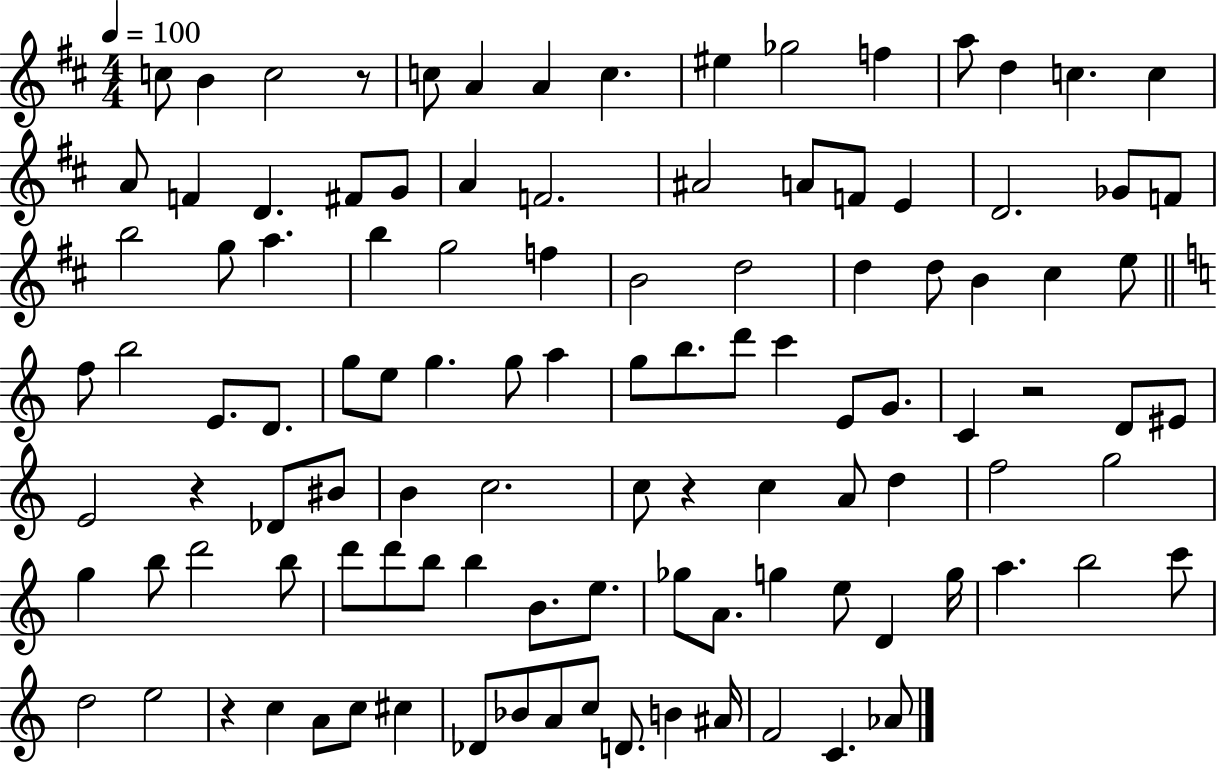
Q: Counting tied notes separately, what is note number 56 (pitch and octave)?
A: G4